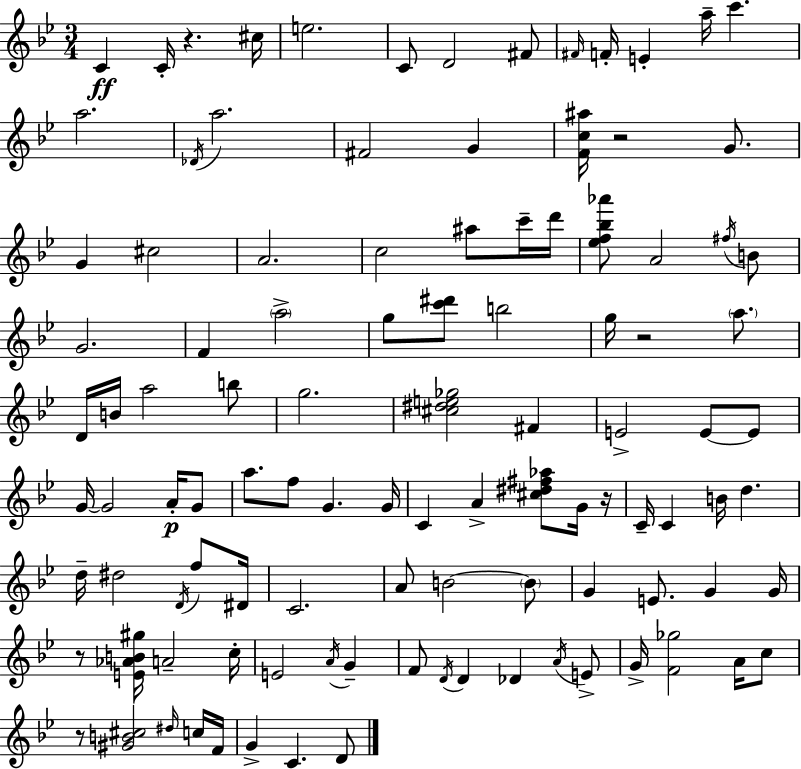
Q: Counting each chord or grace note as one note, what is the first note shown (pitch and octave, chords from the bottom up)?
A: C4